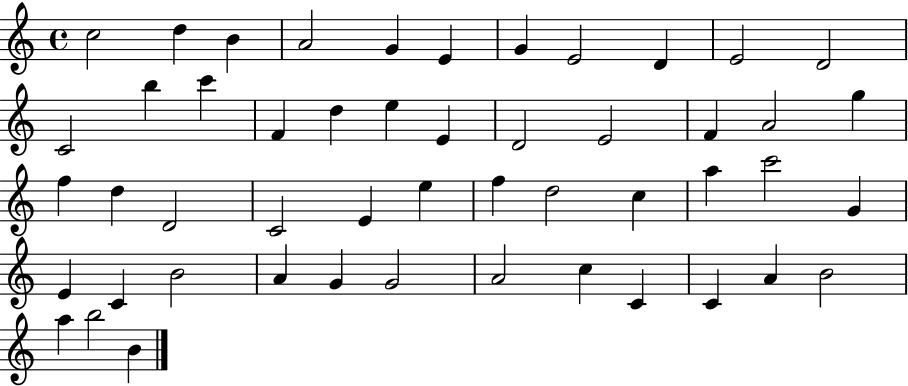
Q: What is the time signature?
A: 4/4